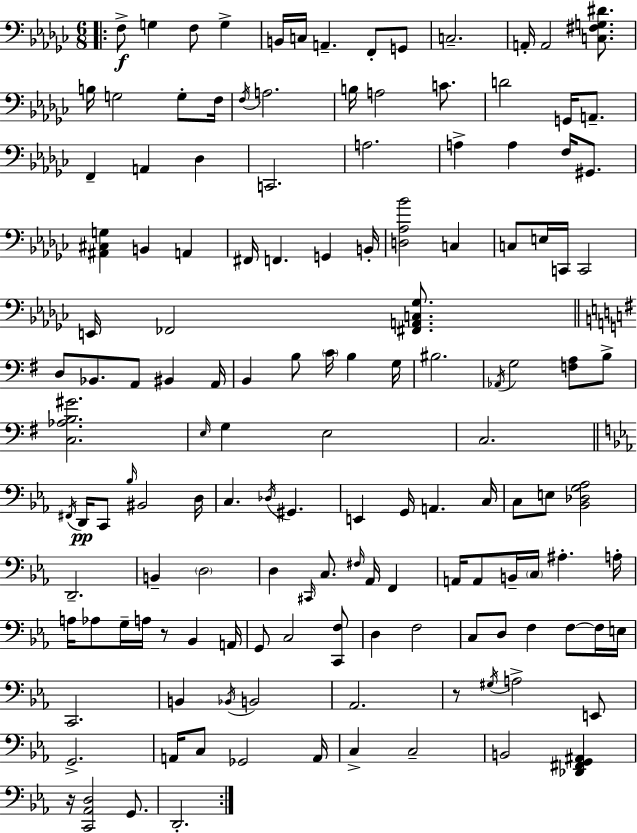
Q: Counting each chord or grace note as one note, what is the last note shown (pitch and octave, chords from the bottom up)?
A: D2